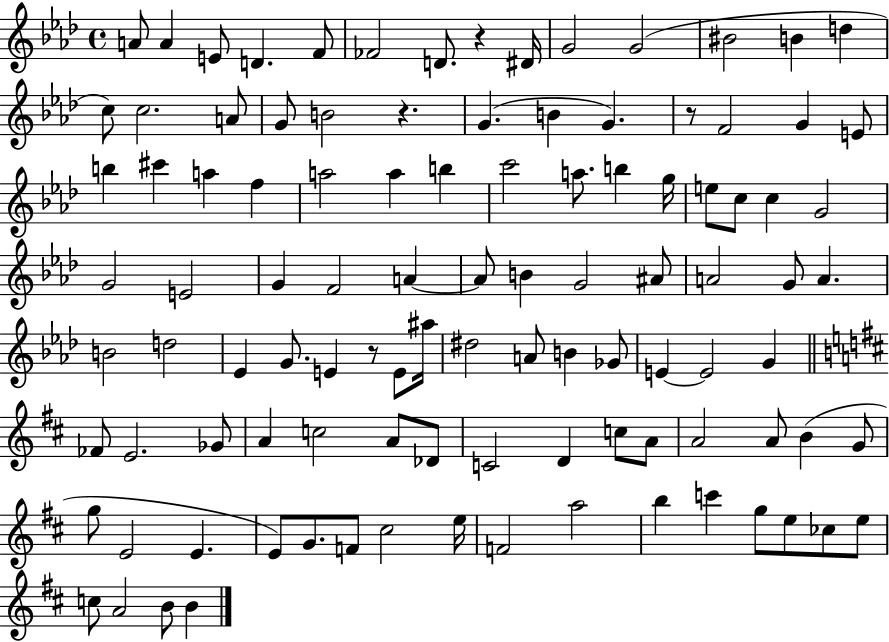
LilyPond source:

{
  \clef treble
  \time 4/4
  \defaultTimeSignature
  \key aes \major
  a'8 a'4 e'8 d'4. f'8 | fes'2 d'8. r4 dis'16 | g'2 g'2( | bis'2 b'4 d''4 | \break c''8) c''2. a'8 | g'8 b'2 r4. | g'4.( b'4 g'4.) | r8 f'2 g'4 e'8 | \break b''4 cis'''4 a''4 f''4 | a''2 a''4 b''4 | c'''2 a''8. b''4 g''16 | e''8 c''8 c''4 g'2 | \break g'2 e'2 | g'4 f'2 a'4~ | a'8 b'4 g'2 ais'8 | a'2 g'8 a'4. | \break b'2 d''2 | ees'4 g'8. e'4 r8 e'8 ais''16 | dis''2 a'8 b'4 ges'8 | e'4~ e'2 g'4 | \break \bar "||" \break \key d \major fes'8 e'2. ges'8 | a'4 c''2 a'8 des'8 | c'2 d'4 c''8 a'8 | a'2 a'8 b'4( g'8 | \break g''8 e'2 e'4. | e'8) g'8. f'8 cis''2 e''16 | f'2 a''2 | b''4 c'''4 g''8 e''8 ces''8 e''8 | \break c''8 a'2 b'8 b'4 | \bar "|."
}